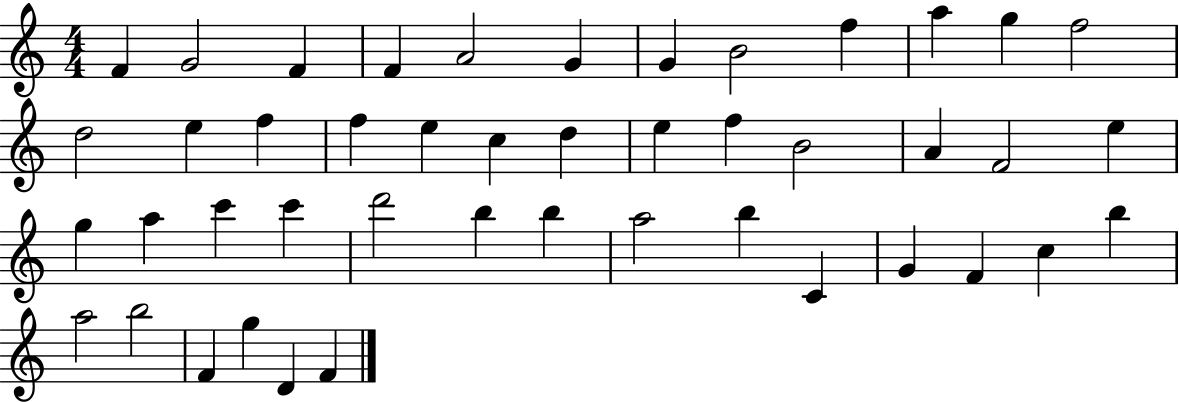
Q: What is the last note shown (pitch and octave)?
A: F4